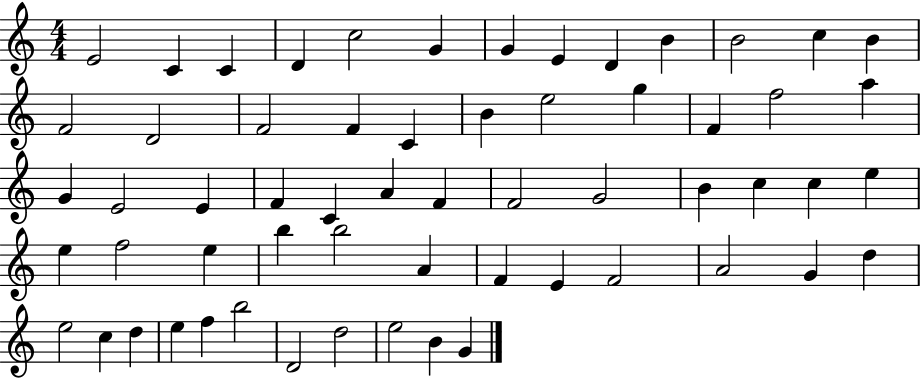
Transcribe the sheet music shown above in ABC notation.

X:1
T:
M:4/4
L:1/8
K:C
E4 C2 C2 | D2 c4 G2 | G2 E2 D2 B2 | B4 c2 B2 |
F4 D4 | F4 F2 C2 | B2 e4 g2 | F2 f4 a2 |
G2 E4 E2 | F2 C2 A2 F2 | F4 G4 | B2 c2 c2 e2 |
e2 f4 e2 | b2 b4 A2 | F2 E2 F4 | A4 G2 d2 |
e4 c2 d2 | e2 f2 b4 | D4 d4 | e4 B2 G2 |]